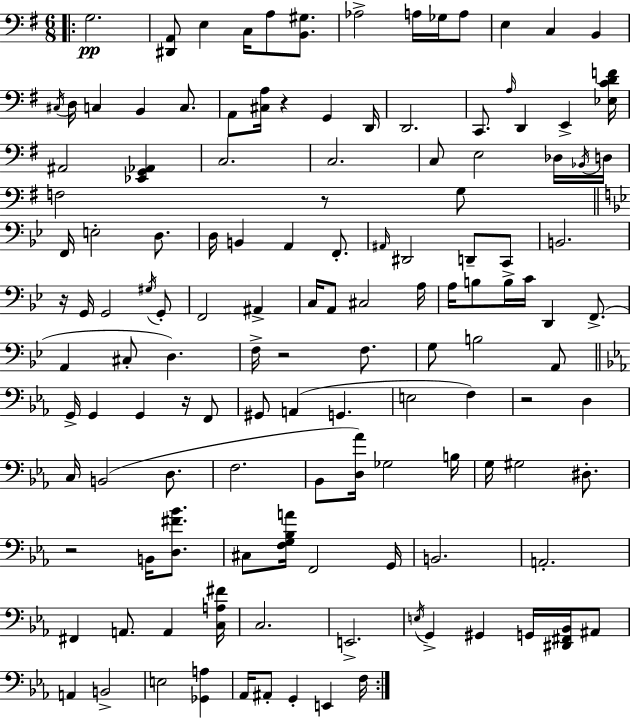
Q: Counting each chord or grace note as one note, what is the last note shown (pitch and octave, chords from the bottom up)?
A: F3